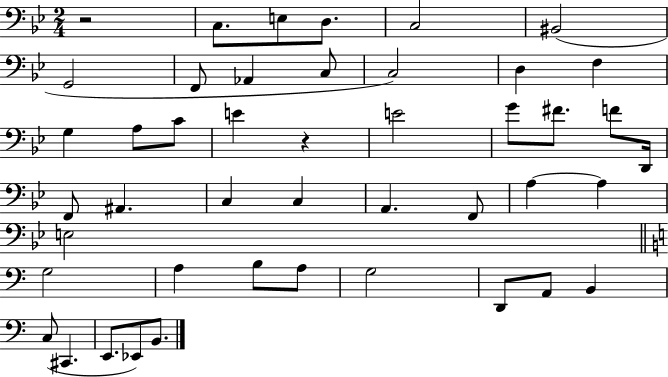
{
  \clef bass
  \numericTimeSignature
  \time 2/4
  \key bes \major
  r2 | c8. e8 d8. | c2 | bis,2( | \break g,2 | f,8 aes,4 c8 | c2) | d4 f4 | \break g4 a8 c'8 | e'4 r4 | e'2 | g'8 fis'8. f'8 d,16 | \break f,8 ais,4. | c4 c4 | a,4. f,8 | a4~ a4 | \break e2 | \bar "||" \break \key a \minor g2 | a4 b8 a8 | g2 | d,8 a,8 b,4 | \break c8( cis,4. | e,8. ees,8) b,8. | \bar "|."
}